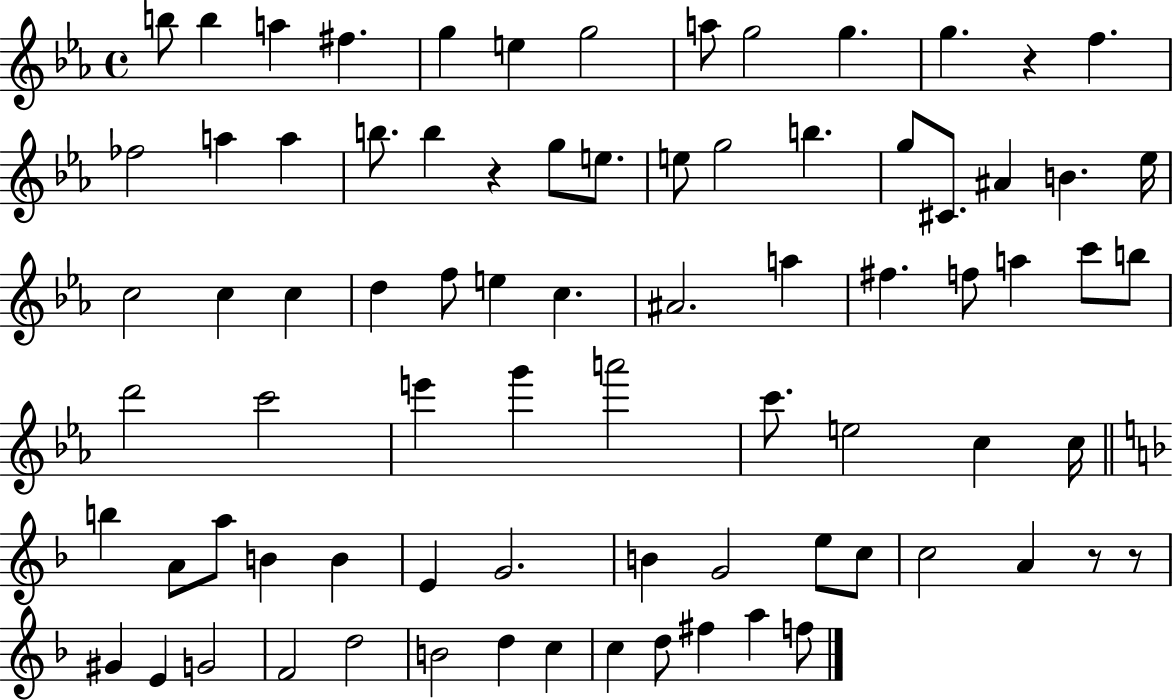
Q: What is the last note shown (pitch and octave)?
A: F5